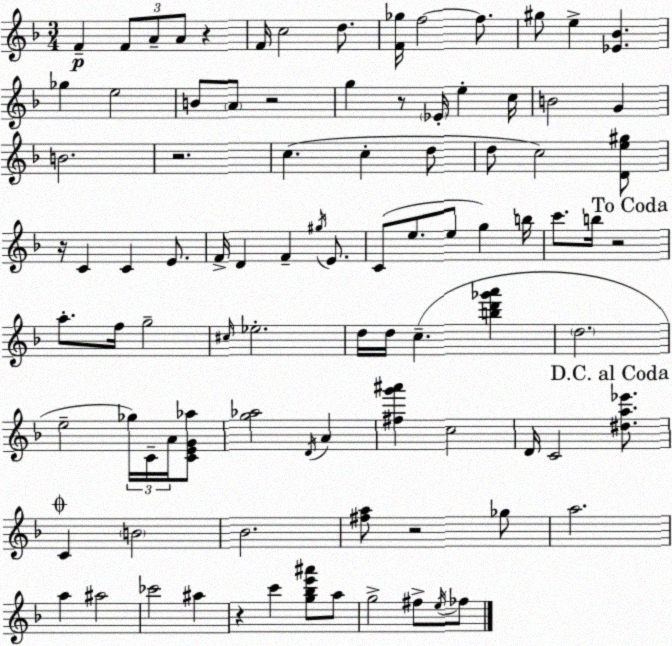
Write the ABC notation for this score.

X:1
T:
M:3/4
L:1/8
K:F
!p!!tenuto!F2 (3F !tenuto!A A z2 | F/2 c4 d3/2 | [F_g]/2 f4- f3/2 | ^g !accent!e2 [_EB]3 |
_g2 e4 | =B A z4 | g2 z ._E/2 .=e2 c/2 | =B4 G2 |
=B6 | z6 | (c3 .c2 d | d c4) [De^g] |
z/2 C2 C2 E3/2 | !accent!F/2 D2 !tenuto!F2 {/^g/2} E3/2 | (C e3/2 e g2) =b/2 | c'3/2 =b/2 z4 "^To Coda"|
.a3/2 f/2 !tenuto!g4 | {^c/2} ._e6 | d/2 d/2 (!tenuto!c3 [=bd'_g'a']2 | d6 |
!tenuto!e4 (3_g/2) !tenuto!C/2 A/2 [CE=G_a] | [g_a]4 {/D/2} =A2 | [^fg'^a']2 c4 | D/2 C4 [^da_e']3/2 "^D.C. al Coda"|
!coda!C2 =B4 | B6 | [^fa] z4 _g | a6 |
a2 ^a4 | _c'4 ^a2 | z2 c'2 [gbe'^a'] =a | !accent!g4 !accent!^f {/e/2} _f |]